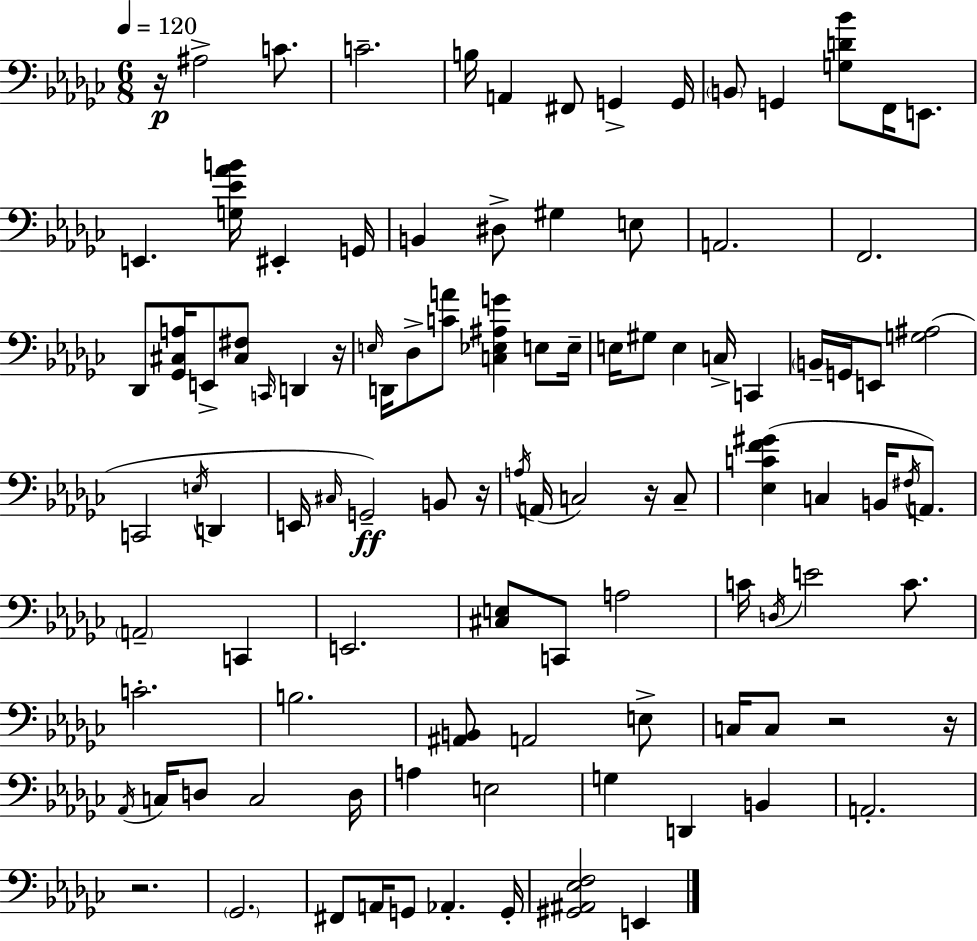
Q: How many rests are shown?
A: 7